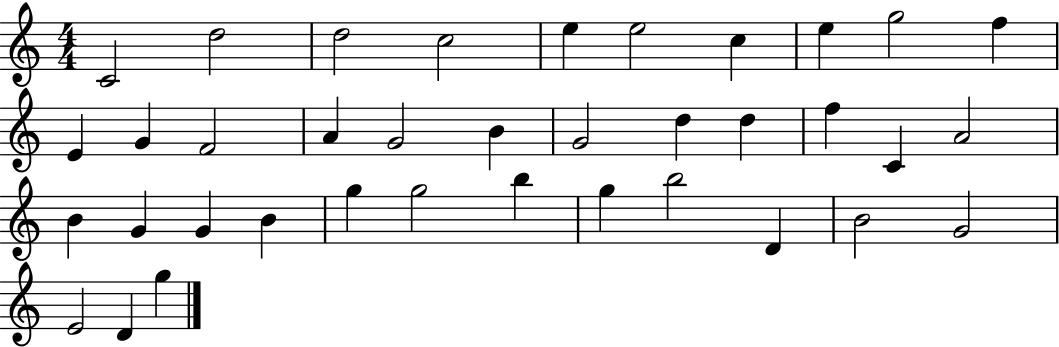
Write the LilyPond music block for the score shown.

{
  \clef treble
  \numericTimeSignature
  \time 4/4
  \key c \major
  c'2 d''2 | d''2 c''2 | e''4 e''2 c''4 | e''4 g''2 f''4 | \break e'4 g'4 f'2 | a'4 g'2 b'4 | g'2 d''4 d''4 | f''4 c'4 a'2 | \break b'4 g'4 g'4 b'4 | g''4 g''2 b''4 | g''4 b''2 d'4 | b'2 g'2 | \break e'2 d'4 g''4 | \bar "|."
}